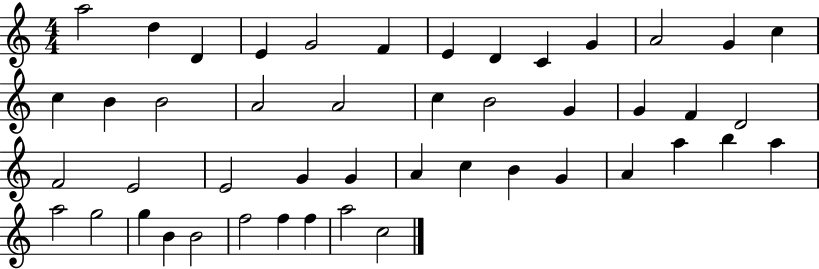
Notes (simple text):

A5/h D5/q D4/q E4/q G4/h F4/q E4/q D4/q C4/q G4/q A4/h G4/q C5/q C5/q B4/q B4/h A4/h A4/h C5/q B4/h G4/q G4/q F4/q D4/h F4/h E4/h E4/h G4/q G4/q A4/q C5/q B4/q G4/q A4/q A5/q B5/q A5/q A5/h G5/h G5/q B4/q B4/h F5/h F5/q F5/q A5/h C5/h